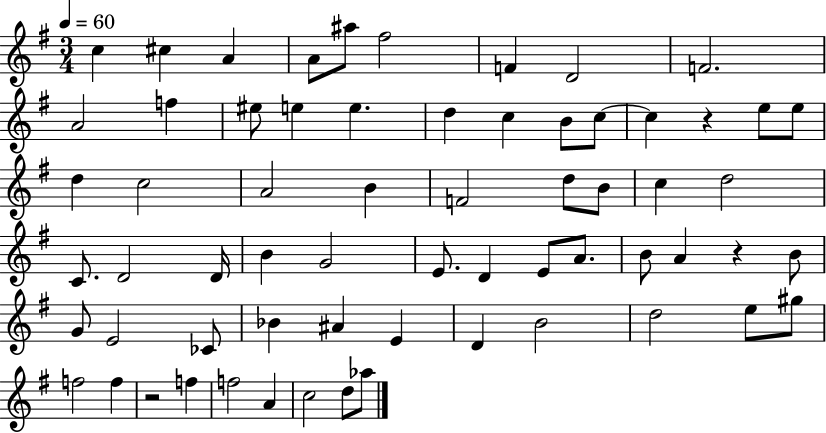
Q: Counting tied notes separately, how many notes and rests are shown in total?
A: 64